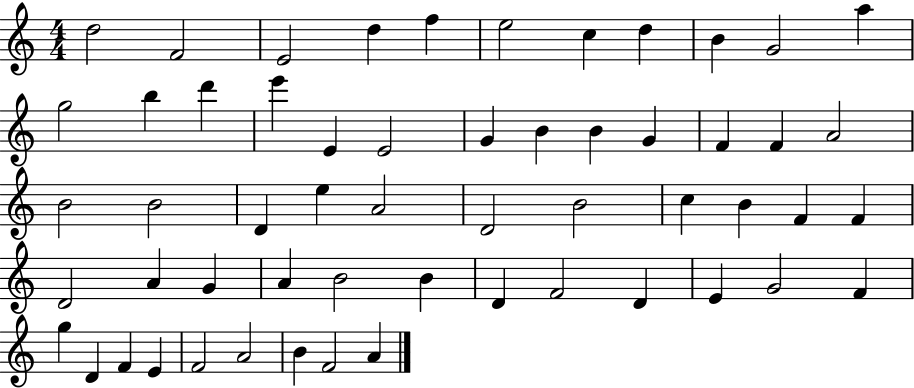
{
  \clef treble
  \numericTimeSignature
  \time 4/4
  \key c \major
  d''2 f'2 | e'2 d''4 f''4 | e''2 c''4 d''4 | b'4 g'2 a''4 | \break g''2 b''4 d'''4 | e'''4 e'4 e'2 | g'4 b'4 b'4 g'4 | f'4 f'4 a'2 | \break b'2 b'2 | d'4 e''4 a'2 | d'2 b'2 | c''4 b'4 f'4 f'4 | \break d'2 a'4 g'4 | a'4 b'2 b'4 | d'4 f'2 d'4 | e'4 g'2 f'4 | \break g''4 d'4 f'4 e'4 | f'2 a'2 | b'4 f'2 a'4 | \bar "|."
}